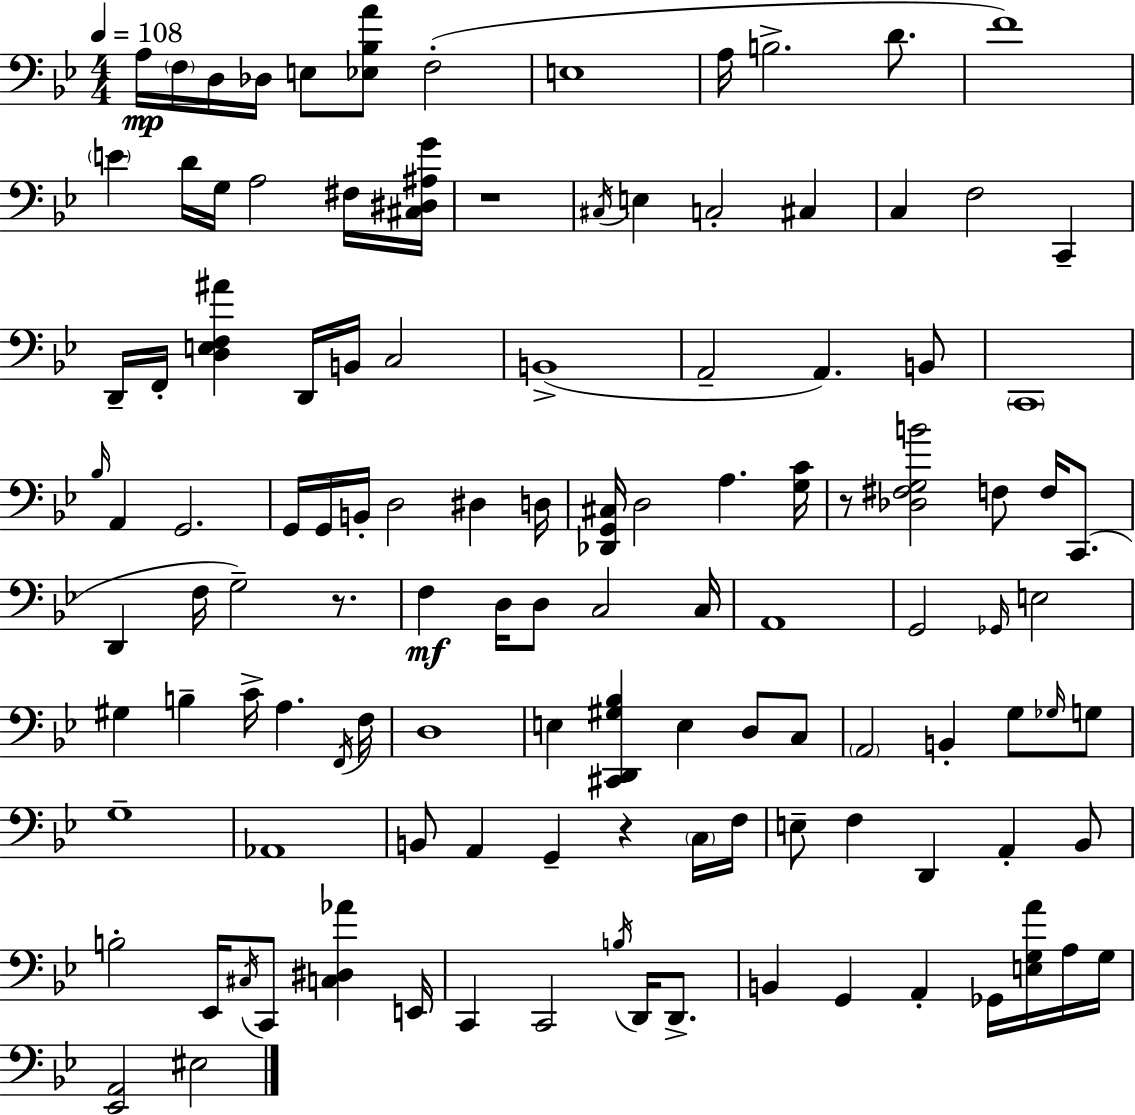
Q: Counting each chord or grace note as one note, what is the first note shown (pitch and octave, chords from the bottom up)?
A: A3